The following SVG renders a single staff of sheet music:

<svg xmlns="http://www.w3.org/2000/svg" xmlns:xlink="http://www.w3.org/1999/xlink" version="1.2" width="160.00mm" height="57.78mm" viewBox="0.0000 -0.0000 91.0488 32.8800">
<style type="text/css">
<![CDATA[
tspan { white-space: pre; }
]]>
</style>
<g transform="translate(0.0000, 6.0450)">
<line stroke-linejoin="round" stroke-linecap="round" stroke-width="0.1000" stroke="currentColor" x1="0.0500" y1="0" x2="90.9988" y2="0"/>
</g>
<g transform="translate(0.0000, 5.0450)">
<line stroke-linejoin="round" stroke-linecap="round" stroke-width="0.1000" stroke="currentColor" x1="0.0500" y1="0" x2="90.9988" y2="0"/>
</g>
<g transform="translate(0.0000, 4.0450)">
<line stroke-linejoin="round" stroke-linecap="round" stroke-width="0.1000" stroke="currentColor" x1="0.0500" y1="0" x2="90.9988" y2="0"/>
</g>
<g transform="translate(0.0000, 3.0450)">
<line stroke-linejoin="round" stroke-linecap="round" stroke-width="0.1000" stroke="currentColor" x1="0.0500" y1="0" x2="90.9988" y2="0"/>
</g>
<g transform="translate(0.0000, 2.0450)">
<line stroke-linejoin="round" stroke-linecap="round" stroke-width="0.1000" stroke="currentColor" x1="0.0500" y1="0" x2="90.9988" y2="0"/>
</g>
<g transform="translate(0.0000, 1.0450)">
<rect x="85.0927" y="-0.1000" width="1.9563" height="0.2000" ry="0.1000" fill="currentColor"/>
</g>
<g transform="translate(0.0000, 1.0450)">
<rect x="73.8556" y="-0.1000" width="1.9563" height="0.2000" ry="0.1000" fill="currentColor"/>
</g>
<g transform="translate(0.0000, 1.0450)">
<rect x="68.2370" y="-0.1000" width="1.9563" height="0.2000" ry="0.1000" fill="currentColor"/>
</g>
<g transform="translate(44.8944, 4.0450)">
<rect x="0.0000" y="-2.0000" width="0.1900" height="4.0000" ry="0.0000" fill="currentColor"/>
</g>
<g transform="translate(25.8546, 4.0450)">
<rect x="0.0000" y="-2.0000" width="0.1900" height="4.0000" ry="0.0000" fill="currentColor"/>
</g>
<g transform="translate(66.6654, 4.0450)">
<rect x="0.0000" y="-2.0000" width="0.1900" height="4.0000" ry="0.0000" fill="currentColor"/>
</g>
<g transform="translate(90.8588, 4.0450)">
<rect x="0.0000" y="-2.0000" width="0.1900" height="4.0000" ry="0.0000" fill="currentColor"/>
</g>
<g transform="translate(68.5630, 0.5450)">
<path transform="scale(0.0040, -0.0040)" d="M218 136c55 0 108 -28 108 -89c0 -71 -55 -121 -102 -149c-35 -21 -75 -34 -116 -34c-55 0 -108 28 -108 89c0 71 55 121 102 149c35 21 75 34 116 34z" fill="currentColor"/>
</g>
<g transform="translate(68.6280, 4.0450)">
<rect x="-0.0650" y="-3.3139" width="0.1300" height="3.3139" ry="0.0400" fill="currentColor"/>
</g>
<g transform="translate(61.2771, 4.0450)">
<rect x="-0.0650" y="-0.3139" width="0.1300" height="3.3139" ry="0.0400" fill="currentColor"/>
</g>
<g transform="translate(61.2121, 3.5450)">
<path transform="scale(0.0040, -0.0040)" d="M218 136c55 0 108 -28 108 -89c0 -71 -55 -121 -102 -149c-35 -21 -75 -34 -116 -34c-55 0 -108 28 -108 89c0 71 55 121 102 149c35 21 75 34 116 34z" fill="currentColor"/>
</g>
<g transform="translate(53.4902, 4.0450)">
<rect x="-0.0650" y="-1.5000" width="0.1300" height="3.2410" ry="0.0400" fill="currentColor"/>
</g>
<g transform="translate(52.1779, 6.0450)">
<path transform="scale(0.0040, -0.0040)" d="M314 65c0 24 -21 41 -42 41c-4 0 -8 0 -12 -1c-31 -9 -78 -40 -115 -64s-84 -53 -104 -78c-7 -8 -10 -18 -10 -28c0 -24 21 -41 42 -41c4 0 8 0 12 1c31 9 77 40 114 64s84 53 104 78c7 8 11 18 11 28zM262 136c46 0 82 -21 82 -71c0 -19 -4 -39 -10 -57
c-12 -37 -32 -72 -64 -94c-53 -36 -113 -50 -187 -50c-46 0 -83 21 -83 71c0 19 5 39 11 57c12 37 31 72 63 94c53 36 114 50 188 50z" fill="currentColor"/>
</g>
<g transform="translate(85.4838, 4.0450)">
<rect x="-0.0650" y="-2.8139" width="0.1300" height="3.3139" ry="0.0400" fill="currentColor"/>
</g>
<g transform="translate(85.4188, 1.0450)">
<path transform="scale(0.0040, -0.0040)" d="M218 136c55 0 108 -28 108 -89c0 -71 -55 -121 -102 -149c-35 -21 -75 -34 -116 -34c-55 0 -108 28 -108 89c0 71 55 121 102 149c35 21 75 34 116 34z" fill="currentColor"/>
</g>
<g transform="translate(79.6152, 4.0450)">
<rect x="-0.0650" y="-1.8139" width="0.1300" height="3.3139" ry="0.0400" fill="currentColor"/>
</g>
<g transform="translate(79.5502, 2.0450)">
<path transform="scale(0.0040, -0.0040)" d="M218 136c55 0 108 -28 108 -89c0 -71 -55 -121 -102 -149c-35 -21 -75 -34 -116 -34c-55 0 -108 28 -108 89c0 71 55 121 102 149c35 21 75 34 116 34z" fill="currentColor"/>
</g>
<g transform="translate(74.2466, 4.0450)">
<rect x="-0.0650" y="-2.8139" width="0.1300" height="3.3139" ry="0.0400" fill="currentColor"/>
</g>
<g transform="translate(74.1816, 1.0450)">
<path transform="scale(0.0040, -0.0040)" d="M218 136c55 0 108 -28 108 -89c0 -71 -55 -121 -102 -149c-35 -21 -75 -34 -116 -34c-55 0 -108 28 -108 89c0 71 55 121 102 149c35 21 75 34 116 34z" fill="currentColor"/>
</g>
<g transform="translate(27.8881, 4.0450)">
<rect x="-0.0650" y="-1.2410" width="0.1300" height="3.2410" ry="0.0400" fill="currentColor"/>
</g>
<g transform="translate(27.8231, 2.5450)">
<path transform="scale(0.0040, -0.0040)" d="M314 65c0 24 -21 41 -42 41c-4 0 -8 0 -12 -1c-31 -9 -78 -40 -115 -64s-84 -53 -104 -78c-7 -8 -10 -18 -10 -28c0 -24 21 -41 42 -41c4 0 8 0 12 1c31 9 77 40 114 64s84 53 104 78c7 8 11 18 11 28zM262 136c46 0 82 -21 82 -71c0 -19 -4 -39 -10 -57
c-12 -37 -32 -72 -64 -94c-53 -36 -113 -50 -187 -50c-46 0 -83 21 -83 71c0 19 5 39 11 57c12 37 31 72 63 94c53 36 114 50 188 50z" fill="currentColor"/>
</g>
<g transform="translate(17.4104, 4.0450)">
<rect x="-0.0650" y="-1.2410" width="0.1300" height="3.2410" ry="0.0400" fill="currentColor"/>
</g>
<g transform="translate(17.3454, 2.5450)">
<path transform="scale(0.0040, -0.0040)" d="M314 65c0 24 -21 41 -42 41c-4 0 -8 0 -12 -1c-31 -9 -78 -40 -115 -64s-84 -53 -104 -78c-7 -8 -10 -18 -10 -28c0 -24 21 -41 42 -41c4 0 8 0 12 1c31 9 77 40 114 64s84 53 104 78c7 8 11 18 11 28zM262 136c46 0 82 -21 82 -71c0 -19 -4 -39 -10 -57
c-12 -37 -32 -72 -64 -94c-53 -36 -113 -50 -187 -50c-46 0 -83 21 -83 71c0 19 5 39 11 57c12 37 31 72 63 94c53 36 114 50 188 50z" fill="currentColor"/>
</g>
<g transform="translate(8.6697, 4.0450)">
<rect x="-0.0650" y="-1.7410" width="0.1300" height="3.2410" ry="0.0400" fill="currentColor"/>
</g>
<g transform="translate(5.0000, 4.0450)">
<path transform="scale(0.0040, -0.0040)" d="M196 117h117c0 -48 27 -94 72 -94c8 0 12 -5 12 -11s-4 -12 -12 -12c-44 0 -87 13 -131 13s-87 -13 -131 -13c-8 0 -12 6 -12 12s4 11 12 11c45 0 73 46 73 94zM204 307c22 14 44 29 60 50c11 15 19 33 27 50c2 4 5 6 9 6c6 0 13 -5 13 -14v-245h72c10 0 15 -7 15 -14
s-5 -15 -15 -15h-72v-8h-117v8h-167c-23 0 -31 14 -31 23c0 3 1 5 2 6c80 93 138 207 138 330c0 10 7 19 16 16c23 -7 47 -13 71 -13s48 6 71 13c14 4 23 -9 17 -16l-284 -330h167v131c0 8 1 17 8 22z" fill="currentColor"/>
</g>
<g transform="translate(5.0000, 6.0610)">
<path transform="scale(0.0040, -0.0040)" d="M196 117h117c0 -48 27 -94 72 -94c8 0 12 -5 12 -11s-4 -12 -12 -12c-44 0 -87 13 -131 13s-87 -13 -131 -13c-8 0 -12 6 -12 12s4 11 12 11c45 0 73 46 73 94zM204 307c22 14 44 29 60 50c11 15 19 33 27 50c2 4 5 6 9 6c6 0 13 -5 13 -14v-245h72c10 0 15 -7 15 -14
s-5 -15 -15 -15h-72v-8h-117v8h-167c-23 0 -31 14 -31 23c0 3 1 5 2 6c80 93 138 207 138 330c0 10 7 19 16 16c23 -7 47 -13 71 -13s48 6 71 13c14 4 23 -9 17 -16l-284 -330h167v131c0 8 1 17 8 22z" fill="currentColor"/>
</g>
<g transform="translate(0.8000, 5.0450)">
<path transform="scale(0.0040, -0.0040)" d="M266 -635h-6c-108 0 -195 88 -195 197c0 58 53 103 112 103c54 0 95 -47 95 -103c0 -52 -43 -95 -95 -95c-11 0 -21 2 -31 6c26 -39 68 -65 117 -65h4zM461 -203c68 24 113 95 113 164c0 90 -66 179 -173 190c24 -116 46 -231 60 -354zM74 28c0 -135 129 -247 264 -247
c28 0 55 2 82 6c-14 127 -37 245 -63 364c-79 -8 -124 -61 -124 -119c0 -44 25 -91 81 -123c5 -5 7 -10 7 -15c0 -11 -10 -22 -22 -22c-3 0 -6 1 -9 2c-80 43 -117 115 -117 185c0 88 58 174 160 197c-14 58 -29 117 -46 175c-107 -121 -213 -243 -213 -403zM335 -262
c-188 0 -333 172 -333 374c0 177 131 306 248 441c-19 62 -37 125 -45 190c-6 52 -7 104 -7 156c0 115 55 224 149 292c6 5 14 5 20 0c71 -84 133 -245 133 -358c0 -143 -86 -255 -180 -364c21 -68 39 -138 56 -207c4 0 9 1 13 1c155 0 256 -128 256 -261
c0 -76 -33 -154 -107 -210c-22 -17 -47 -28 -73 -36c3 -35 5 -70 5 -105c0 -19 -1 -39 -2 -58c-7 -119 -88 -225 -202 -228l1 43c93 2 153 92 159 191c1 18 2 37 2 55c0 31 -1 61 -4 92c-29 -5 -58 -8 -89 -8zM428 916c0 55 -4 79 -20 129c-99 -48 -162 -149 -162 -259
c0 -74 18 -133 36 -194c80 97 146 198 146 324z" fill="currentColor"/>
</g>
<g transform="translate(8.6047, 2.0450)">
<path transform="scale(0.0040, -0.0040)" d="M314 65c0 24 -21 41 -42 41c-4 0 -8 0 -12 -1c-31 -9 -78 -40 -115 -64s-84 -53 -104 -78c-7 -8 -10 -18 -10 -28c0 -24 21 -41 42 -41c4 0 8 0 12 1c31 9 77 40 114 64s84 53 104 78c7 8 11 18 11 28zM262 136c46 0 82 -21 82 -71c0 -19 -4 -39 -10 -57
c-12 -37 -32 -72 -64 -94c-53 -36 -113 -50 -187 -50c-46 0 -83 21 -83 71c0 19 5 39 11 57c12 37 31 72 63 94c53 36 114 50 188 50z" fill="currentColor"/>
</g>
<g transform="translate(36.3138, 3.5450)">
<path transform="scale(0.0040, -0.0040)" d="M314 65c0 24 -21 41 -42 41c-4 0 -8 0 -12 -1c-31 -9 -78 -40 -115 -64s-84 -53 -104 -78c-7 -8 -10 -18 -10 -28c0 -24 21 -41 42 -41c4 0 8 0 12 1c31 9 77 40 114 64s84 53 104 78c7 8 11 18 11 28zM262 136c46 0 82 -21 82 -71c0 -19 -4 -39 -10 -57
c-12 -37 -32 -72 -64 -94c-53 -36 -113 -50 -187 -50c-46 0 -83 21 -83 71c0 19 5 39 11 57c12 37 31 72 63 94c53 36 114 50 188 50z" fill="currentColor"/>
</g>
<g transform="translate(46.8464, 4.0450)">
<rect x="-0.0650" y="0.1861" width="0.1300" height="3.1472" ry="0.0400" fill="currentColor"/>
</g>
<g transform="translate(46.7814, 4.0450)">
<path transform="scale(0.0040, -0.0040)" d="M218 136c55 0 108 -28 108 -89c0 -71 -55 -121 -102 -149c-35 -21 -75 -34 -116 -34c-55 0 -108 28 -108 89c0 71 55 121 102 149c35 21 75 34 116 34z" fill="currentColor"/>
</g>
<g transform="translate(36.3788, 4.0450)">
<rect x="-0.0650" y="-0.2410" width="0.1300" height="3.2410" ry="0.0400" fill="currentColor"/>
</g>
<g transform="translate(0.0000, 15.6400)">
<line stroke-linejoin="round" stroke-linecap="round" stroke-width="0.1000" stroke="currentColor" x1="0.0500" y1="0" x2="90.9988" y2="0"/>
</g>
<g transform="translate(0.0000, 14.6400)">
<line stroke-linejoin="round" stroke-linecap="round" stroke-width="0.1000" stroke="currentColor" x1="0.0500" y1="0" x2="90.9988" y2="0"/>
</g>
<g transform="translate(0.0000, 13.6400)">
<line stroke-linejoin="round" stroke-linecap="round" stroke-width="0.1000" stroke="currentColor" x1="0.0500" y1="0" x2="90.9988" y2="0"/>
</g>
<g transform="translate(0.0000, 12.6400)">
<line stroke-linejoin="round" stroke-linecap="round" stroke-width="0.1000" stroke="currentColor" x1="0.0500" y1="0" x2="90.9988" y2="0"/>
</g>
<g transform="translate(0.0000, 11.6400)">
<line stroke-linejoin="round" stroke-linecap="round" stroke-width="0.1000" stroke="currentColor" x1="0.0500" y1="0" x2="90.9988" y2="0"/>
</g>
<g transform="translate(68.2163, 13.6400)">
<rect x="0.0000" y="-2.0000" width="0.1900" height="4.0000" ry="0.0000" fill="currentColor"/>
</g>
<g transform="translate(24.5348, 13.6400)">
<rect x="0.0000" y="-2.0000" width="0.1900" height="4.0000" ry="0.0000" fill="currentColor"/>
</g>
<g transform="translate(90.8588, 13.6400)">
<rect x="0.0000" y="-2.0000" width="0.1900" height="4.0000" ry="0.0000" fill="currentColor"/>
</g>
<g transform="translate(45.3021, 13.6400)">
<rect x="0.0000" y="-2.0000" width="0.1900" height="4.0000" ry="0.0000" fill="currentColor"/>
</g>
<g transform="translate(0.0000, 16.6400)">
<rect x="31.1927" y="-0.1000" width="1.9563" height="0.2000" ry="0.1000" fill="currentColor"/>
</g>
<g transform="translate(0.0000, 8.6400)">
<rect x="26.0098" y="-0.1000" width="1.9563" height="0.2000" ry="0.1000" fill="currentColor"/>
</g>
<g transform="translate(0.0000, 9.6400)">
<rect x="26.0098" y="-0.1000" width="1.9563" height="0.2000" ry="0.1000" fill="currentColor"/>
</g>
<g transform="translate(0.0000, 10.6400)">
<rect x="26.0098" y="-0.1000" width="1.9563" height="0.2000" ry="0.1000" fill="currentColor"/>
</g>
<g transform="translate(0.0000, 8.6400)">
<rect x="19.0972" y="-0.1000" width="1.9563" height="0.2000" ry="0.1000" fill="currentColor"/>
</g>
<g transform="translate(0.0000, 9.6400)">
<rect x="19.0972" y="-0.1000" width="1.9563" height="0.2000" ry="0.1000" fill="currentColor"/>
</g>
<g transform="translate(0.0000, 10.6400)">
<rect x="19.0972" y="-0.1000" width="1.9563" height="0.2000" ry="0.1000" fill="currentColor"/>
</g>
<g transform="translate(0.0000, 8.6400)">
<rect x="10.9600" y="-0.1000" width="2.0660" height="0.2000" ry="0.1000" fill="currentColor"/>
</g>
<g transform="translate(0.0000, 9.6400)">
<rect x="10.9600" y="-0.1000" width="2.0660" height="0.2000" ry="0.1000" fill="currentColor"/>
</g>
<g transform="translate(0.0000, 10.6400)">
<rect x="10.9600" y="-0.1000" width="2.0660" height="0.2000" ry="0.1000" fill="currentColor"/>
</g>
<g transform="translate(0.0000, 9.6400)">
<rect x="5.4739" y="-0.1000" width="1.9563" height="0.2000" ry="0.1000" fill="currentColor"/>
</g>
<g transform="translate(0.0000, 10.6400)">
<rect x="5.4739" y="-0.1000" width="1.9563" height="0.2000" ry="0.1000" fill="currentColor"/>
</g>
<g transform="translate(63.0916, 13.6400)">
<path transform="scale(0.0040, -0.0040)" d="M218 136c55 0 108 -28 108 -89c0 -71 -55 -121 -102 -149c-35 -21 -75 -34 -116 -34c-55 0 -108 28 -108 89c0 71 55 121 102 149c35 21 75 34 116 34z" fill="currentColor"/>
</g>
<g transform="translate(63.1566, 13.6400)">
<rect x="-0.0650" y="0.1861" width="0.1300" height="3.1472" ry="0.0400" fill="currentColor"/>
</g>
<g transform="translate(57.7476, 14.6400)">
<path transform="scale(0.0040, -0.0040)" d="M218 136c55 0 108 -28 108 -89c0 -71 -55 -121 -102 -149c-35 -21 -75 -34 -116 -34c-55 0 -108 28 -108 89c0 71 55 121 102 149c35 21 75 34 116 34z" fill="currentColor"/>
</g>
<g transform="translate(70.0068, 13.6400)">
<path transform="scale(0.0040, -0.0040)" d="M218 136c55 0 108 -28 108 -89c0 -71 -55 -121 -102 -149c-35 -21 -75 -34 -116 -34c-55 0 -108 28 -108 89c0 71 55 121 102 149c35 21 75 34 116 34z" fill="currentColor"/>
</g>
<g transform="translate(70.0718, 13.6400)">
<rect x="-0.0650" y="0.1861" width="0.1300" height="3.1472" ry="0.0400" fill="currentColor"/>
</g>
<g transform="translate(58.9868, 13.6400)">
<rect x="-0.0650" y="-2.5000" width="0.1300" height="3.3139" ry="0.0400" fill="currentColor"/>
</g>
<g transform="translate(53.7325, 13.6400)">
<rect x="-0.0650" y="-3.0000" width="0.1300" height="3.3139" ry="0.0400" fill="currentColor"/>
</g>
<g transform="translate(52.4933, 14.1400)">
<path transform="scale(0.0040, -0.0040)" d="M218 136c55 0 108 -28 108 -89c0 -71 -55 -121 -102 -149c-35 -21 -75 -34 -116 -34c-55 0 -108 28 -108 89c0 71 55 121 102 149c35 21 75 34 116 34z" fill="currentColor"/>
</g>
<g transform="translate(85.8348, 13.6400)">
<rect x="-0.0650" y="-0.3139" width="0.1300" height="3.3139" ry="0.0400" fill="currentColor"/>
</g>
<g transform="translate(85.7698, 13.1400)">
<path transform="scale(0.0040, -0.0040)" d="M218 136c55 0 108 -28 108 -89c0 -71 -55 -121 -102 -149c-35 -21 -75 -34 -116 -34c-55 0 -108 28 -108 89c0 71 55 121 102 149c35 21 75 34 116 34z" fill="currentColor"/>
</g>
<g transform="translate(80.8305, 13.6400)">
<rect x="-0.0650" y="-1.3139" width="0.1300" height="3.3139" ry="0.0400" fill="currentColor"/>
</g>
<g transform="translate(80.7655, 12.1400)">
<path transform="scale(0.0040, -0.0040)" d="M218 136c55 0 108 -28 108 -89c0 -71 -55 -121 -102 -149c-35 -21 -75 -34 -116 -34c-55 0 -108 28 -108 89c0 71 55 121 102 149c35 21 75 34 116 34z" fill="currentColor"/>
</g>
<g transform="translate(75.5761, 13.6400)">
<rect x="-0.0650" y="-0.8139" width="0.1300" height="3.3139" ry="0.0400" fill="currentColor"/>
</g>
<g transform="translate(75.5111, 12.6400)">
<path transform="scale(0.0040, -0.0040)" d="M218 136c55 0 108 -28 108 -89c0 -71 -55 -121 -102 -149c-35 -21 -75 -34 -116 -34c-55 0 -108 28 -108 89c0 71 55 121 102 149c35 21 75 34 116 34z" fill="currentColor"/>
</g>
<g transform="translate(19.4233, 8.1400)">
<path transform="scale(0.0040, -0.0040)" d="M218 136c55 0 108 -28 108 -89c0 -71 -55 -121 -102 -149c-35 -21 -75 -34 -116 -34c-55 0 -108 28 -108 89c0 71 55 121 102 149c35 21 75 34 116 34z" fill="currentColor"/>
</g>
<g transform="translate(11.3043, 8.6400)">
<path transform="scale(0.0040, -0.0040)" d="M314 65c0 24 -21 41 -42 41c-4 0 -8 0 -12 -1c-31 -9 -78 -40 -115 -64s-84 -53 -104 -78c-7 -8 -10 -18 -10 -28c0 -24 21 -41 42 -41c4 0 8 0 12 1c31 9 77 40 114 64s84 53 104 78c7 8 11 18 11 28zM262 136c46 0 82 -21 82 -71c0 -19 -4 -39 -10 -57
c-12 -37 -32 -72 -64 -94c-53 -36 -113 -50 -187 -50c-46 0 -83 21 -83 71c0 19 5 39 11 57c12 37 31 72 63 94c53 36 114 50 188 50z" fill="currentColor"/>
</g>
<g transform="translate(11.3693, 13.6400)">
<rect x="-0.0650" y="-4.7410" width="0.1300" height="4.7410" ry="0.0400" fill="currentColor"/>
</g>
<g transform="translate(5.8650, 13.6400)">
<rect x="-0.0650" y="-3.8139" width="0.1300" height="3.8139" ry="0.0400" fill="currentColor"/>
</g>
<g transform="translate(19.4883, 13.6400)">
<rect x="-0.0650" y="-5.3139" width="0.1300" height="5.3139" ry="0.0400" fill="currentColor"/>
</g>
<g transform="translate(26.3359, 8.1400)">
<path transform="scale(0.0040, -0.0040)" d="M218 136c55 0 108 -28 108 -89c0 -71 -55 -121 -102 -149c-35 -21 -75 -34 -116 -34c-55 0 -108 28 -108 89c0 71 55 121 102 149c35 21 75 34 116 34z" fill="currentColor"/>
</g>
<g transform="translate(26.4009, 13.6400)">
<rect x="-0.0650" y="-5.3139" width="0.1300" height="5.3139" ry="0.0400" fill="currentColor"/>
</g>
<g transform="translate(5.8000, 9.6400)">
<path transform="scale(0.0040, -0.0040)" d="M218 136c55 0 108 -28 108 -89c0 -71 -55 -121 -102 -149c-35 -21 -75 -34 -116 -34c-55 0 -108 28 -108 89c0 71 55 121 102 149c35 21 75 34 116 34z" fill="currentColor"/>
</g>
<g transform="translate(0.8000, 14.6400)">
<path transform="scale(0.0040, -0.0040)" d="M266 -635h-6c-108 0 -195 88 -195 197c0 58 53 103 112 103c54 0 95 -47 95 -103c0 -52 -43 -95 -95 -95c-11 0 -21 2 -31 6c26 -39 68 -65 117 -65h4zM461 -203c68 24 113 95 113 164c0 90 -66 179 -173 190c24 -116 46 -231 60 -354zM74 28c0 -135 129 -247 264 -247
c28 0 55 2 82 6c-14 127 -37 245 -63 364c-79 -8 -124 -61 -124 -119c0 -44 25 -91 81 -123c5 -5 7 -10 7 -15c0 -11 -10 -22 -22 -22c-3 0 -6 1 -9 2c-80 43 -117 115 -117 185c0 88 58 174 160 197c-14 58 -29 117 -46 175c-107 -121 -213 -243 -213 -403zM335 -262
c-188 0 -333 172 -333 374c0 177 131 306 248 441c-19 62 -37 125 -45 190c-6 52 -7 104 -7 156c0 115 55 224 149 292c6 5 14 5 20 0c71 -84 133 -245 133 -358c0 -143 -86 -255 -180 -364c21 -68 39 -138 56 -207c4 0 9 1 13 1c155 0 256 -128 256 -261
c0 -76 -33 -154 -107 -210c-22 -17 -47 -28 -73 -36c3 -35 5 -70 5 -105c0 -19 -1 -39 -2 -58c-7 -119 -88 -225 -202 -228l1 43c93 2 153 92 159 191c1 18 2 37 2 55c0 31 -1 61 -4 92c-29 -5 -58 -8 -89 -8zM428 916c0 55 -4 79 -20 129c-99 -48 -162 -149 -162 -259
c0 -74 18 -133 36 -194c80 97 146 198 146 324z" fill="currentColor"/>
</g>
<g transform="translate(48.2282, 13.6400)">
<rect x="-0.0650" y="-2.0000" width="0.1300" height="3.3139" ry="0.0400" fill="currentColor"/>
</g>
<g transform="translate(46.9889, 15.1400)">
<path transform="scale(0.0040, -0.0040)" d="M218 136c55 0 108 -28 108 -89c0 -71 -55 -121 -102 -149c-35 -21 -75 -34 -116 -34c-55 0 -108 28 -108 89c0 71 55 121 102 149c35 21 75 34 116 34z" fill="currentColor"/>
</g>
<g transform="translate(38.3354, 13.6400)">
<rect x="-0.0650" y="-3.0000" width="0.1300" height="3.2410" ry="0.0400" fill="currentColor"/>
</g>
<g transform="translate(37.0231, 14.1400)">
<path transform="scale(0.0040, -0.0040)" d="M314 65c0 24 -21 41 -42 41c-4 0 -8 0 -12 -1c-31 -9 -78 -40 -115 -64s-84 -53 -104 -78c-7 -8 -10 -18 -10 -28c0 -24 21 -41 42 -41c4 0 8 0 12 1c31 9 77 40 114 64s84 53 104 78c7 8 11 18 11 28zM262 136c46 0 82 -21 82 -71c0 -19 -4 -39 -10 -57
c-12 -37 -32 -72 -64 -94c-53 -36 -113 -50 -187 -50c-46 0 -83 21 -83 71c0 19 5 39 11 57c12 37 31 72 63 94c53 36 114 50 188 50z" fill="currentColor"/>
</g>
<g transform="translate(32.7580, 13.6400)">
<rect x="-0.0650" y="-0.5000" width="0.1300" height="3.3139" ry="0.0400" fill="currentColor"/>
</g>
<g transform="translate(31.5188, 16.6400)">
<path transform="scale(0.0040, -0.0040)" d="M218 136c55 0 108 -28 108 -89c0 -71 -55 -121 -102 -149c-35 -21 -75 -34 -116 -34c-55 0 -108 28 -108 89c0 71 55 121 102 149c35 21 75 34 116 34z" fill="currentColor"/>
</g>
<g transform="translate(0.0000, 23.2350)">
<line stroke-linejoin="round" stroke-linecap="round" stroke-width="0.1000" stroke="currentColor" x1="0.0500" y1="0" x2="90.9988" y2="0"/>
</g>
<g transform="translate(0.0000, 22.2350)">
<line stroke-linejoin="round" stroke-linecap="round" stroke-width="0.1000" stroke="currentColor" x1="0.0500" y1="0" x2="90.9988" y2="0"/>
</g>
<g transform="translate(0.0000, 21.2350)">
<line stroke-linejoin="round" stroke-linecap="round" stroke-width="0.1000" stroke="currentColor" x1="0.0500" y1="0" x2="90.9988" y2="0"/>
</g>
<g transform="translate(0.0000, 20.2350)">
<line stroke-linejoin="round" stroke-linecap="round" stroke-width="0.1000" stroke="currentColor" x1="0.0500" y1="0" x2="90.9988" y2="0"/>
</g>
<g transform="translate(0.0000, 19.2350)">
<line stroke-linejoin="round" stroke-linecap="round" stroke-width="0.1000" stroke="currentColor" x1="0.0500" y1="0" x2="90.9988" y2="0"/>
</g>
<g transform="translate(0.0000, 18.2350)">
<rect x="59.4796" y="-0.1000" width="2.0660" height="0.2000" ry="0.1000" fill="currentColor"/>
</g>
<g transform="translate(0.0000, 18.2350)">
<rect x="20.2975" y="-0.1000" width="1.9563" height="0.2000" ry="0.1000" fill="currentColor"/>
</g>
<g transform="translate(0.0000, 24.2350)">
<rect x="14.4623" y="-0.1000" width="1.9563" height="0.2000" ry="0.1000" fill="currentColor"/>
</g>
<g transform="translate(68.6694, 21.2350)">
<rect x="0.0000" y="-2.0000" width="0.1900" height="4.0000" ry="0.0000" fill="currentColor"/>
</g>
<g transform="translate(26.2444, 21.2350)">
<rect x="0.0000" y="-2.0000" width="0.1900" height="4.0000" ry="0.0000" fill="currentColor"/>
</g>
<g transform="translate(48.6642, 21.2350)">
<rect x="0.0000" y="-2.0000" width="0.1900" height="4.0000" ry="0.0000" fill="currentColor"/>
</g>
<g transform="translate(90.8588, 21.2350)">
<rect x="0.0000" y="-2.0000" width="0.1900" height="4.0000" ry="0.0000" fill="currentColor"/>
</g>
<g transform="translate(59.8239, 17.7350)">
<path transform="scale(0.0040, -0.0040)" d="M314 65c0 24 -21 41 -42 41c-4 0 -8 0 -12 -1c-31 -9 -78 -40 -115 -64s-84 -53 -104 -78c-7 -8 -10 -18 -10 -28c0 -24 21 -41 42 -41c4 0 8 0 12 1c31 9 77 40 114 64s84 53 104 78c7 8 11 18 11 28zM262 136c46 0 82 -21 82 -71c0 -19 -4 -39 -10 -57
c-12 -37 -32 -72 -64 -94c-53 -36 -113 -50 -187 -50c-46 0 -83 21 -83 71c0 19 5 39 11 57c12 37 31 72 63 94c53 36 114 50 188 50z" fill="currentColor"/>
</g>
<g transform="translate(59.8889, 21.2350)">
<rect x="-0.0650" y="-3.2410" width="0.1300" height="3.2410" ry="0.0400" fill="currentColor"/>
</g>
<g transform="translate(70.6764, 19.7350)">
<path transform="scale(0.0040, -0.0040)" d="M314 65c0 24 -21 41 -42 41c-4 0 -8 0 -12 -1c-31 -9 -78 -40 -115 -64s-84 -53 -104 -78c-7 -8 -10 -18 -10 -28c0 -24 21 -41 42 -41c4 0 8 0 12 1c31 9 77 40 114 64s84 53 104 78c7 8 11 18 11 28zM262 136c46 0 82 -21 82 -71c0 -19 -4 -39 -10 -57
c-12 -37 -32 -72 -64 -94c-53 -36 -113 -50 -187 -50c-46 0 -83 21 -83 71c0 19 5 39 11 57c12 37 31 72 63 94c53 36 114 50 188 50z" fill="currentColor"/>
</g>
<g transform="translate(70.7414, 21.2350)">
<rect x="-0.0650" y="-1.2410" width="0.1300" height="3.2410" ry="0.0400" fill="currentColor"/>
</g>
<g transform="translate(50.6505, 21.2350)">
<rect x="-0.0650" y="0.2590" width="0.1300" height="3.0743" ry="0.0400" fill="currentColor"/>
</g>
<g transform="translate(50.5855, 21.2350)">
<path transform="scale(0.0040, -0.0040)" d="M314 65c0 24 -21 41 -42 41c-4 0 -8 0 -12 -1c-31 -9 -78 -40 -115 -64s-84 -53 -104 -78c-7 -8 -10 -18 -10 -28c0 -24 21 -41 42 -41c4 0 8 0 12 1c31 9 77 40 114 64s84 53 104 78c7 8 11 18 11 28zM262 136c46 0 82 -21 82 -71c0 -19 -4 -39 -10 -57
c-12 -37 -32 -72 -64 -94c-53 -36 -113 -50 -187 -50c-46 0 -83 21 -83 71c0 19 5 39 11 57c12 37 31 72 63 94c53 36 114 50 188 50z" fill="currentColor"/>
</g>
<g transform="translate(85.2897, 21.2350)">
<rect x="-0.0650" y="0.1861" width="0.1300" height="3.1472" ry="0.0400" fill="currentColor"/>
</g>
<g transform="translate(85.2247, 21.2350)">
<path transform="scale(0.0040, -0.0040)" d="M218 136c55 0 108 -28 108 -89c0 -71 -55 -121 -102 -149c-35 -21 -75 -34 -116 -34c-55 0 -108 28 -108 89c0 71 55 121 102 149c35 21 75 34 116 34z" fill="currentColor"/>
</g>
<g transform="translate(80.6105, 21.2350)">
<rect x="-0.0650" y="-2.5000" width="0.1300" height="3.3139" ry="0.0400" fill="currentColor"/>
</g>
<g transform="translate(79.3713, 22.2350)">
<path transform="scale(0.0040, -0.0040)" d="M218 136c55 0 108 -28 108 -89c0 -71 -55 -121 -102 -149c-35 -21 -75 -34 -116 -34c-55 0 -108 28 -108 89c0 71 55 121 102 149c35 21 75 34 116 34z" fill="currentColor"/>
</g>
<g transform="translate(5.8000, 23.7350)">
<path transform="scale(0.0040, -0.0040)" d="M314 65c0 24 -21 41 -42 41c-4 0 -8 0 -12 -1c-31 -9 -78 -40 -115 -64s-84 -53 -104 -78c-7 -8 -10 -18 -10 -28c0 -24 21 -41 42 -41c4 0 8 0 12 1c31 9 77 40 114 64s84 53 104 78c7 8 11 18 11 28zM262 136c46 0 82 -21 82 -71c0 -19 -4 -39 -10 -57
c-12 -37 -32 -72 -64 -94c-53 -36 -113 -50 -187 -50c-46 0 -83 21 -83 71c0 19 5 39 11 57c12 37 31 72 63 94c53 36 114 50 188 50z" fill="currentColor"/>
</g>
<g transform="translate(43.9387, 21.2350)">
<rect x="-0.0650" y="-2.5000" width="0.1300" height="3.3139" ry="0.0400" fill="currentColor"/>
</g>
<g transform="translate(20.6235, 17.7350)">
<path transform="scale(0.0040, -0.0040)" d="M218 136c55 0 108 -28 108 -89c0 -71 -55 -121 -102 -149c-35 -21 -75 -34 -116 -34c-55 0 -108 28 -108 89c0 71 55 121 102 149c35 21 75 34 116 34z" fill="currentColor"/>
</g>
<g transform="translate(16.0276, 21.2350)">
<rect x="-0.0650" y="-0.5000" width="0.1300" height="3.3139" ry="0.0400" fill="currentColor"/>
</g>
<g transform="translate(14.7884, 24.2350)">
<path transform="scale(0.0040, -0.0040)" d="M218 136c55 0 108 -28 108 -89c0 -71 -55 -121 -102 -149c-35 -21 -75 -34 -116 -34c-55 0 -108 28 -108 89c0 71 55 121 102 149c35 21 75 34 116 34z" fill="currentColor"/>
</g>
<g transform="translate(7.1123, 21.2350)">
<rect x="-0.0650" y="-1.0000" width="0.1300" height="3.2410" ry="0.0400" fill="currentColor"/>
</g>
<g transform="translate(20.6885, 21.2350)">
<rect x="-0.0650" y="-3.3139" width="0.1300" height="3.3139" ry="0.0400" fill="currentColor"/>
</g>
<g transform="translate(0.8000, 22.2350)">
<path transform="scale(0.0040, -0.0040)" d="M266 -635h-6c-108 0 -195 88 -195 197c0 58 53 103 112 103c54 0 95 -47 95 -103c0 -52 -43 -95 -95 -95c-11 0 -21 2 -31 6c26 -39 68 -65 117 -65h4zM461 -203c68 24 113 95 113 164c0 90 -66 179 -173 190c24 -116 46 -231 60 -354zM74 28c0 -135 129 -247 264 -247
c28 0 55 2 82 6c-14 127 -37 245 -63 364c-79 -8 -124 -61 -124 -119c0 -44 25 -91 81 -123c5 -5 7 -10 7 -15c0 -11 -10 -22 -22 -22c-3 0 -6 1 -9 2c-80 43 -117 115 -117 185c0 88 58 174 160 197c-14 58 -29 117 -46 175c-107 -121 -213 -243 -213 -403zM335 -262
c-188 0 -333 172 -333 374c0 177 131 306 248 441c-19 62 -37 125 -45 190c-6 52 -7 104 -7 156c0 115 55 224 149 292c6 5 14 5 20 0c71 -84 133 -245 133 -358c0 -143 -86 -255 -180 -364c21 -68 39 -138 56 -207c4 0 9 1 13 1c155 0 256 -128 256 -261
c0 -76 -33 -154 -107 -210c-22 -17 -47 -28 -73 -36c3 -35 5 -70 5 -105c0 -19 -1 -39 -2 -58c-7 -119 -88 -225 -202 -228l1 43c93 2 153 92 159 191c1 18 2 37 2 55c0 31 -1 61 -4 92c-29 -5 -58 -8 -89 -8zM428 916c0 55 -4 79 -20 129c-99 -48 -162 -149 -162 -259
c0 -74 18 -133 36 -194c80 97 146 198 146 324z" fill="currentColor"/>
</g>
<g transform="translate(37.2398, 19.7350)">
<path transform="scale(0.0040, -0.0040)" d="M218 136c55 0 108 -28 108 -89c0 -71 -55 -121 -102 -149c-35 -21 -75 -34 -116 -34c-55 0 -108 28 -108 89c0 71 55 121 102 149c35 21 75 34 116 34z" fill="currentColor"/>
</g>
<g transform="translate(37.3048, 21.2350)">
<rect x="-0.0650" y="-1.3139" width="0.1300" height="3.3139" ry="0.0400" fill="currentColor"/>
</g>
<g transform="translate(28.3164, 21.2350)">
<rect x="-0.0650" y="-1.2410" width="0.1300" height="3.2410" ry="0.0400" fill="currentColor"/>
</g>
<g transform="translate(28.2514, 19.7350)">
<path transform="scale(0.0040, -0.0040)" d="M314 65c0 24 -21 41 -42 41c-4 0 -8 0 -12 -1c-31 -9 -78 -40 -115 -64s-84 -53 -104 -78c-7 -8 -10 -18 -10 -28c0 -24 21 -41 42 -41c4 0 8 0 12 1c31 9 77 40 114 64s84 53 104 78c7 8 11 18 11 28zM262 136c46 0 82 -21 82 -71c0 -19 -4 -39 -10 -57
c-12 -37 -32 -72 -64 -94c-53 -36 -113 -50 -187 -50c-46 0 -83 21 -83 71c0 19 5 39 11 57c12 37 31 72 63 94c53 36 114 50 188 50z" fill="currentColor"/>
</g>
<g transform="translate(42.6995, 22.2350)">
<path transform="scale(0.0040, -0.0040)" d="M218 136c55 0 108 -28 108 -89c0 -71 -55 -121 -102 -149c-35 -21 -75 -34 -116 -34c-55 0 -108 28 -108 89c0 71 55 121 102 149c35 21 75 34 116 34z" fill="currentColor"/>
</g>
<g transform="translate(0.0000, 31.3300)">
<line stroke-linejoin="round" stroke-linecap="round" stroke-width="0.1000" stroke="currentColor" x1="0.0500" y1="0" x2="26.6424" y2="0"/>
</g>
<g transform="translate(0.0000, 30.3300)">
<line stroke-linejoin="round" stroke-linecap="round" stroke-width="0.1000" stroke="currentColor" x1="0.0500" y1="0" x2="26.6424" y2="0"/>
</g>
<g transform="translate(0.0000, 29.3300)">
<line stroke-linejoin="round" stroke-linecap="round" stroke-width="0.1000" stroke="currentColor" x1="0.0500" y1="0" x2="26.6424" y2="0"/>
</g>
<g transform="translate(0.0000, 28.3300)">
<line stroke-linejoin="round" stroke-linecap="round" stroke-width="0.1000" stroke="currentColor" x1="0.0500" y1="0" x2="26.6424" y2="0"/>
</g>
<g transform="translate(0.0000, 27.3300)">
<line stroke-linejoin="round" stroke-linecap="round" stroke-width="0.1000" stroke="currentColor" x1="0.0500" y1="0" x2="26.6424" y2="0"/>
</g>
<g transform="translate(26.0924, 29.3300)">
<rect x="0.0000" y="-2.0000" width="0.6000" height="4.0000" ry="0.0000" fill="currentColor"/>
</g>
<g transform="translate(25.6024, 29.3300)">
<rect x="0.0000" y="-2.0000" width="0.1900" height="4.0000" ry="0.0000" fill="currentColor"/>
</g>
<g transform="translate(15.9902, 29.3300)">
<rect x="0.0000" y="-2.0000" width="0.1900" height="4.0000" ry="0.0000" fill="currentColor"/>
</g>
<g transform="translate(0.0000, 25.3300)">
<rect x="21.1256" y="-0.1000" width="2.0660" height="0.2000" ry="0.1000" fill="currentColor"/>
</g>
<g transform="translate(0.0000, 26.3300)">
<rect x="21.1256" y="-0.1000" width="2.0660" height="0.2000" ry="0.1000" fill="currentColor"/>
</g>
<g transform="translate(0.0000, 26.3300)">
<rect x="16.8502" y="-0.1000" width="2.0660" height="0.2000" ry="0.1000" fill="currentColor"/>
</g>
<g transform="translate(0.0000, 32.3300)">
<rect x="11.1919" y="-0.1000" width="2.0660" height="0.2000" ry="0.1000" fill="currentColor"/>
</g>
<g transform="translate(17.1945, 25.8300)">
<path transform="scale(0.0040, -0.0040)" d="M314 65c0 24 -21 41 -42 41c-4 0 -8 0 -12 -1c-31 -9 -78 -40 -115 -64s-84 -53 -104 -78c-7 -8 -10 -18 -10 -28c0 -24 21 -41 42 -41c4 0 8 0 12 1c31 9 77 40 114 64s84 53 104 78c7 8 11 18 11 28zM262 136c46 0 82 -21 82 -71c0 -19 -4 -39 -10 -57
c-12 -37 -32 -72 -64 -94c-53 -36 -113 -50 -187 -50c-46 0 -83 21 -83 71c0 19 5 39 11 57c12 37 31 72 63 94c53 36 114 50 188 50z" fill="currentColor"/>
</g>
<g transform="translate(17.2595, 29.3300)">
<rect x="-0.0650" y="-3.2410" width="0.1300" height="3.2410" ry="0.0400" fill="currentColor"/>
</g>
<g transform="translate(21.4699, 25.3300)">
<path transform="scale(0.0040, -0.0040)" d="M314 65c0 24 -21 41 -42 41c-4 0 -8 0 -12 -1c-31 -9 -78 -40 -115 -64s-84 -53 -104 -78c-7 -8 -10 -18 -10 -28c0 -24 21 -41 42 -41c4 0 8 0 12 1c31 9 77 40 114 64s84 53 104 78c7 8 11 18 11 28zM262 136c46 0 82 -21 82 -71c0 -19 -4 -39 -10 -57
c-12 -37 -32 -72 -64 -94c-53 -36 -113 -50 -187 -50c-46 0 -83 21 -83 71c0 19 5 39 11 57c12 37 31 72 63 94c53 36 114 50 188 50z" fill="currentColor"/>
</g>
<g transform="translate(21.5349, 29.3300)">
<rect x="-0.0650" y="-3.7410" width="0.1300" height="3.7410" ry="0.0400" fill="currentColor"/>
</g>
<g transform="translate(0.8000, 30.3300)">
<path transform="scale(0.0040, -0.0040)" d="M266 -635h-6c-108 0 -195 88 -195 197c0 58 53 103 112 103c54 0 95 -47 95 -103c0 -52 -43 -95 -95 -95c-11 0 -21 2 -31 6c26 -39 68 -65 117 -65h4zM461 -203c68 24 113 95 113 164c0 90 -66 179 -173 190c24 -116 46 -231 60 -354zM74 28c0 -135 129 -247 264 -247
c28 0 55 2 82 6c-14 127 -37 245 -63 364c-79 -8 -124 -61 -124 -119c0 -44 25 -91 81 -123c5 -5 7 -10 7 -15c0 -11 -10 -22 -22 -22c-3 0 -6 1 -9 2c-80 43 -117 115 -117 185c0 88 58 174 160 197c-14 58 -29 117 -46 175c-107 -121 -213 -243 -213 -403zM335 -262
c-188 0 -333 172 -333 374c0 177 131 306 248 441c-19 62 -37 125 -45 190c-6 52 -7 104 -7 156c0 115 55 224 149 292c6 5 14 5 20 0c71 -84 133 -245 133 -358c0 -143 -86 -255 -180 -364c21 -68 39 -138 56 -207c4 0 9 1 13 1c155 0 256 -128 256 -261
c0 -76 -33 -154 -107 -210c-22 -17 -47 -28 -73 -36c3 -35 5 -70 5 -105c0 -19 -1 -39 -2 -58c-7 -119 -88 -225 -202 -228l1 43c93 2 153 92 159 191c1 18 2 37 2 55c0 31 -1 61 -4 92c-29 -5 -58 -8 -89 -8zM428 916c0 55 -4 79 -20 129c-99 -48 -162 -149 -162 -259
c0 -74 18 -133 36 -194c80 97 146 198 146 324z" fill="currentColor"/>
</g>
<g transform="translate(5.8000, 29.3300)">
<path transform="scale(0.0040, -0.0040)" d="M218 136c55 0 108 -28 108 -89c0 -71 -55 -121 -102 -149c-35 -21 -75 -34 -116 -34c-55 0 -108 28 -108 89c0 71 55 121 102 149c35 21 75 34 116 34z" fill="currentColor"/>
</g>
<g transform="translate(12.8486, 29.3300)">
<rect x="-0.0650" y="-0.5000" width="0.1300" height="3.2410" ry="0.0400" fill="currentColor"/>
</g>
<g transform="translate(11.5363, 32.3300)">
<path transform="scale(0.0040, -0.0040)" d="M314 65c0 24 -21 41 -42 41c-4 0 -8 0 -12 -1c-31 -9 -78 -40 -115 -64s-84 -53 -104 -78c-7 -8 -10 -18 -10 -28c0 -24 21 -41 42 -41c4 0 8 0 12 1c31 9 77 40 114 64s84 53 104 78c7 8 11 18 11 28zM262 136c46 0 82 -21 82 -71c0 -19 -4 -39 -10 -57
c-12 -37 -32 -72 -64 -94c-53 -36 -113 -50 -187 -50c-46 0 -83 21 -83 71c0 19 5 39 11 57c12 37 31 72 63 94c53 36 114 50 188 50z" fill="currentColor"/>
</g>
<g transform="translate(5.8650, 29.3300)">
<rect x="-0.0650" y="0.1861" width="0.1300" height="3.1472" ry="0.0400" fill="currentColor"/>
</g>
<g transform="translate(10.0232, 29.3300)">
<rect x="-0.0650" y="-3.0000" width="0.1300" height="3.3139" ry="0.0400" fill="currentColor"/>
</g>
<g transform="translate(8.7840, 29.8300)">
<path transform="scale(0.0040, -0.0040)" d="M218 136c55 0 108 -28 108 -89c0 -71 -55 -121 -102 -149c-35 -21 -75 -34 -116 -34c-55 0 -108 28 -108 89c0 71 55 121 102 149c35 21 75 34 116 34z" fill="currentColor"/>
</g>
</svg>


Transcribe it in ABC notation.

X:1
T:
M:4/4
L:1/8
K:C
f4 e4 | e4 c4 | B2 E4 c2 | b2 a2 f2 a2 |
c'2 e'4 f'2 | f'2 C2 A4 | F2 A2 G2 B2 | B2 d2 e2 c2 |
D4 C2 b2 | e4 e2 G2 | B4 b4 | e4 G2 B2 |
B2 A2 C4 | b4 c'4 |]